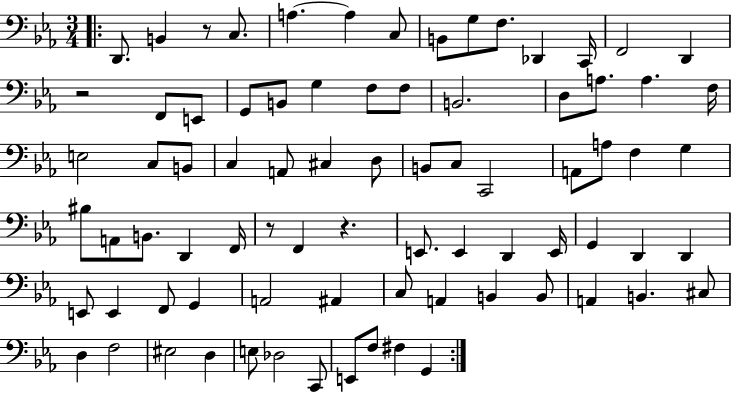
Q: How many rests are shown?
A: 4